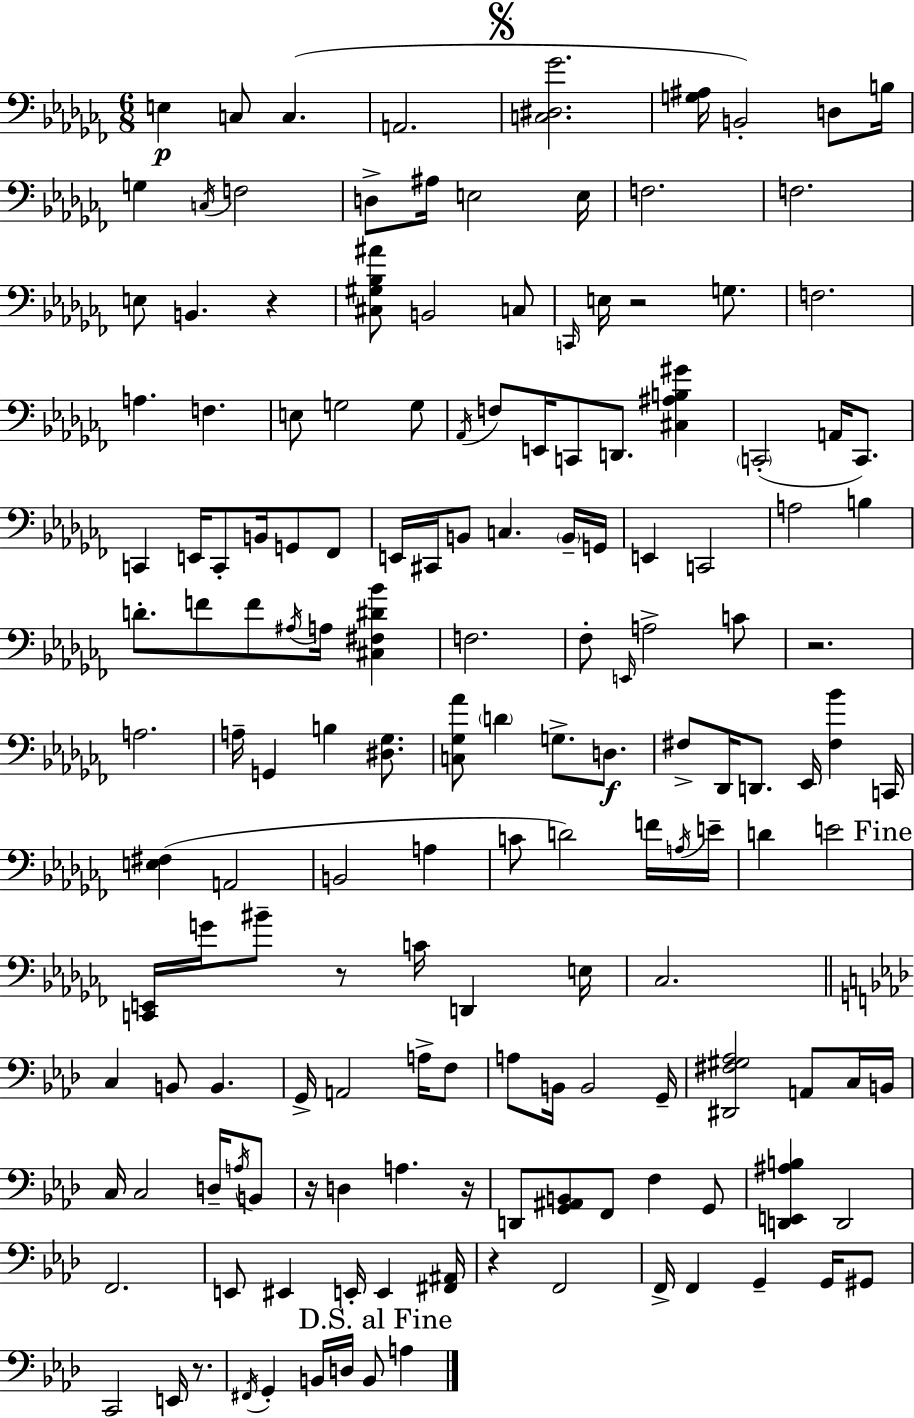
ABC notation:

X:1
T:
M:6/8
L:1/8
K:Abm clef=bass
!p!=E,2 =C, (=C,3 | =A,,6 !segno!| [=C,^D,G]6 | [=G,^A,]/2 .=B,,4) =D, =B,/2 |
=G,2 {/=C,/2} =F,4 | !accent!=D, ^A,/2 =E,4 =E,/2 | =F,6 | =F,6 |
=E, =B,,3 z2 | [^C,^G,B,^A] =B,,4 =C, | {=C,,/2} =E,/2 z4 =G,3/2 | =F,6 |
=A,3 =F,3 | =E, =G,4 =G, | {/A,,/2} =F, =E,,/2 =C,, =D,,3/2 [^C,^A,=B,^G]2 | (.=C,,4 =A,,/2 =C,,3/2) |
=C,,2 =E,,/2 .=C,, =B,,/2 =G,, F,, | =E,,/2 ^C,,/2 =B,, =C,3 !tenuto!=B,,/2 =G,,/2 | =E,,2 =C,,4 | =A,4 =B,2 |
.=D3/2 =F =F {/^A,/2} =A,/2 [^C,^F,^DB]2 | =F,6 | .F, {=E,,/2} !accent!=A,4 =C | z6 |
=A,6 | !tenuto!=A,/2 =G,,2 =B,2 [^D,_G,]3/2 | [=C,G,A] =D2 !accent!=G,3/2 !f!=D,3/2 | !accent!^F, D,,/2 =D,,3/2 E,,/2 [^F,B]2 =C,,/2 |
([=E,^F,]2 =A,,4 | =B,,4 =A,2 | =C =D4) =F/2 {/=A,/2} !tenuto!=E/2 | =D2 =E4 "^Fine"|
[=C,,=E,,]/2 =G/2 !tenuto!^B z =C/2 =D,,2 =E,/2 | C,6 ||
K:Fm clef=bass
C,2 =B,, =B,,3 | !accent!G,,/2 =A,,4 !accent!=A,/2 F, | =A, =B,,/2 =B,,4 !tenuto!G,,/2 | [^D,,^F,^G,A,]4 =A,, C,/2 =B,,/2 |
C,/2 C,4 !tenuto!=D,/2 {/=A,/2} =B,, | z/2 =D,2 =A,3 z/2 | =D,, [G,,^A,,=B,,] F,, F,2 G,, | [=D,,=E,,^A,=B,]2 =D,,4 |
F,,6 | =E,, ^E,,2 .=E,,/2 =E,,2 [^F,,^A,,]/2 | z2 F,,4 | !accent!F,,/2 F,,2 !tenuto!G,,2 G,,/2 ^G,, |
C,,4 =E,,/2 z3/2 | {/^F,,/2} .G,,2 =B,,/2 =D,/2 =B,, =A,2 "^D.S. al Fine"|]